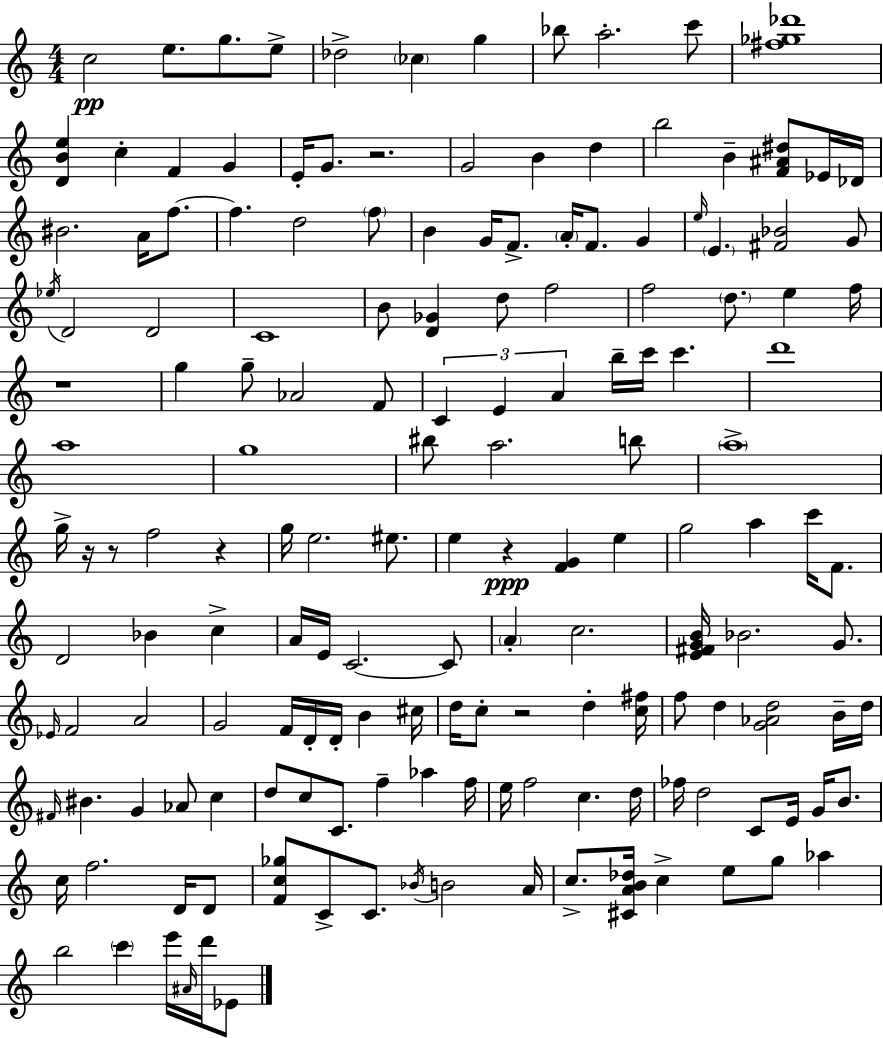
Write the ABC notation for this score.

X:1
T:
M:4/4
L:1/8
K:C
!pp!c4 e3/2 g3/2 !accent!e | !accent!_d4 _c2 g2 | _b .a6 c' | [^f_g_d']8 |
[DBe]2 .c2 F2 G2 | .E/2 G3/2 z6 | G4 B2 d2 | b4 !tenuto!B2 [F^A^d] _E/2 _D/2 |
^B6 A/2 f3/2- | f3 d4 f | B2 G/2 !accent!F3/2 .A/2 F3/2 G2 | {e/2} E3 [^F_B]4 G |
{/_e/2} D4 D4 | C8 | B [D_G]2 d f4 | f4 d3/2 e2 f/2 |
z8 | g2 !tenuto!g _A4 F | (3C2 E2 A2 !tenuto!b/2 c'/2 c'3 | d'8 |
a8 | g8 | ^b a6 =b | !accent!a8 |
!accent!g/2 z/2 z f4 z2 | g/2 e6 ^e3/2 | e2 !ppp!z2 [FG]2 e2 | g4 a2 c'/2 F3/2 |
D4 _B2 !accent!c2 | A/2 E/2 C6- C | .A2 c6 | [E^FGB]/2 _B6 G3/2 |
{_E/2} F4 A4 | G4 F/2 .D/2 .D/2 B2 ^c/2 | d/2 .c z4 .d2 [c^f]/2 | f d2 [G_Ad]4 !tenuto!B/2 d/2 |
{^F/2} ^B3 G2 _A c2 | d c C3/2 !tenuto!f2 _a2 f/2 | e/2 f4 c3 d/2 | _f/2 d4 C E/2 G/2 B3/2 |
c/2 f6 D/2 D | [Fc_g] !accent!C C3/2 {/_B/2} =B4 A/2 | !accent!c3/2 [^CAB_d]/2 !accent!=c2 e g _a2 | b4 c'2 e'/2 {^A/2} d'/2 _E |]